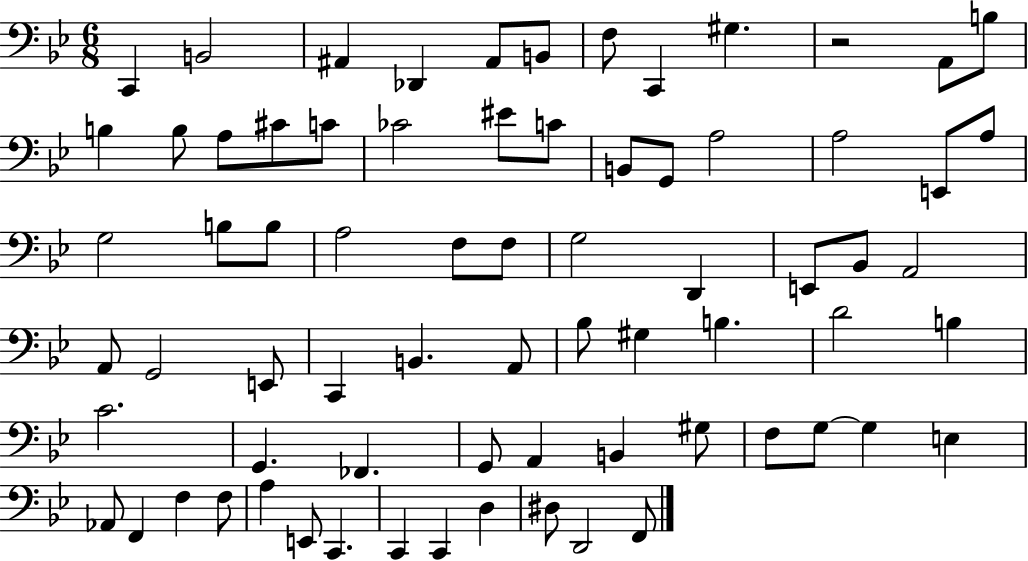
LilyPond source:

{
  \clef bass
  \numericTimeSignature
  \time 6/8
  \key bes \major
  c,4 b,2 | ais,4 des,4 ais,8 b,8 | f8 c,4 gis4. | r2 a,8 b8 | \break b4 b8 a8 cis'8 c'8 | ces'2 eis'8 c'8 | b,8 g,8 a2 | a2 e,8 a8 | \break g2 b8 b8 | a2 f8 f8 | g2 d,4 | e,8 bes,8 a,2 | \break a,8 g,2 e,8 | c,4 b,4. a,8 | bes8 gis4 b4. | d'2 b4 | \break c'2. | g,4. fes,4. | g,8 a,4 b,4 gis8 | f8 g8~ g4 e4 | \break aes,8 f,4 f4 f8 | a4 e,8 c,4. | c,4 c,4 d4 | dis8 d,2 f,8 | \break \bar "|."
}